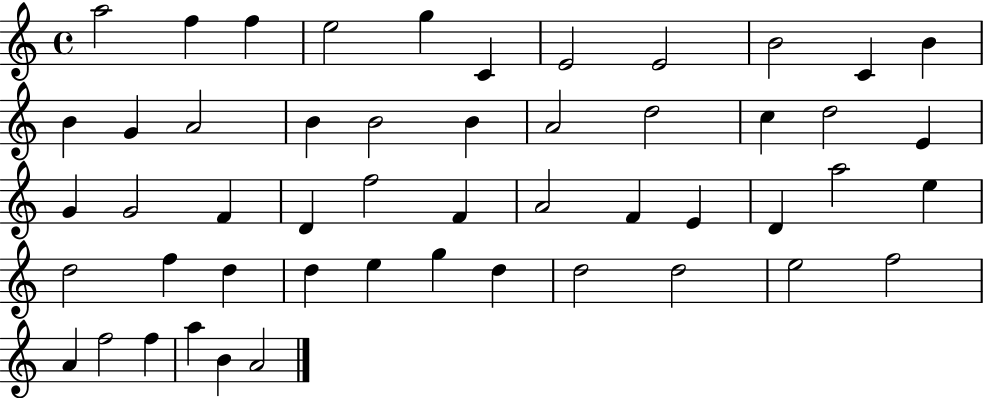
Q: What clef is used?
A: treble